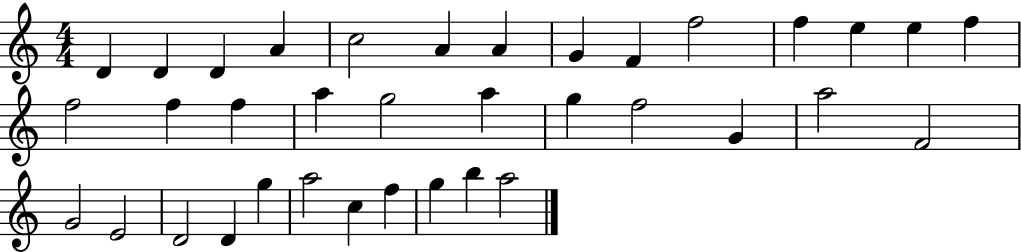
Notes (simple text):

D4/q D4/q D4/q A4/q C5/h A4/q A4/q G4/q F4/q F5/h F5/q E5/q E5/q F5/q F5/h F5/q F5/q A5/q G5/h A5/q G5/q F5/h G4/q A5/h F4/h G4/h E4/h D4/h D4/q G5/q A5/h C5/q F5/q G5/q B5/q A5/h